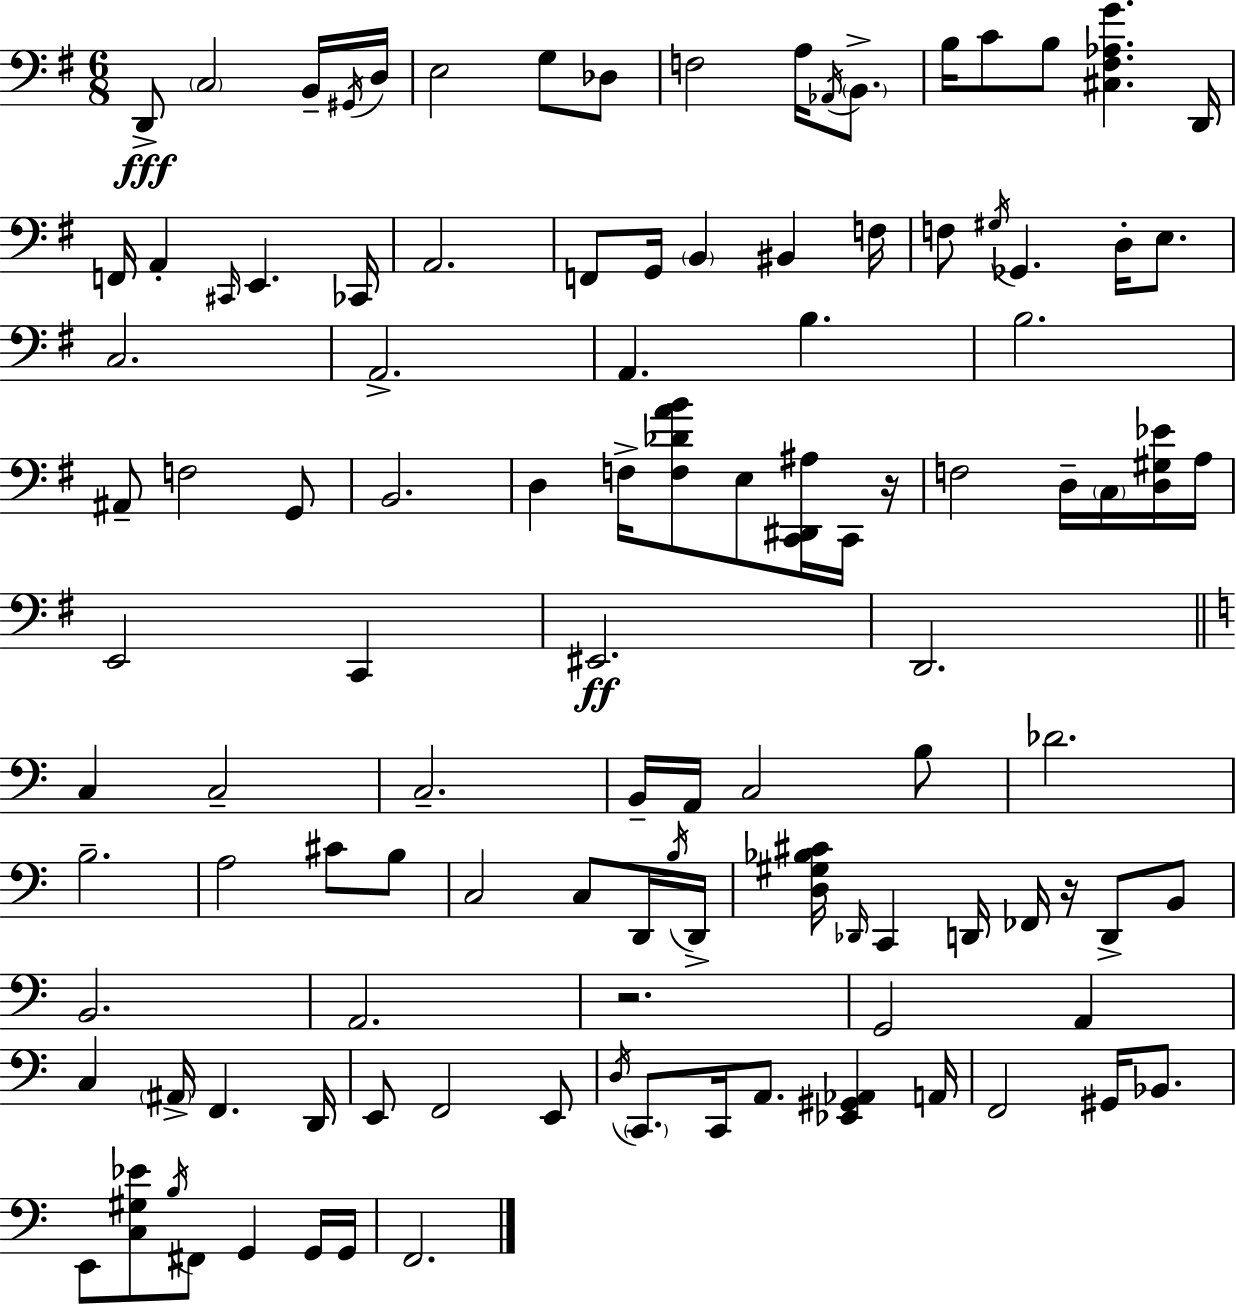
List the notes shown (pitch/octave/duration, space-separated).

D2/e C3/h B2/s {G#2/s} D3/s E3/h G3/e Db3/e F3/h A3/s {Ab2/s} B2/e. B3/s C4/e B3/e [C#3,F#3,Ab3,G4]/q. D2/s F2/s A2/q {C#2/s} E2/q. Cb2/s A2/h. F2/e G2/s B2/q B#2/q F3/s F3/e {G#3/s} Gb2/q. D3/s E3/e. C3/h. A2/h. A2/q. B3/q. B3/h. A#2/e F3/h G2/e B2/h. D3/q F3/s [F3,Db4,A4,B4]/e E3/e [C2,D#2,A#3]/s C2/s R/s F3/h D3/s C3/s [D3,G#3,Eb4]/s A3/s E2/h C2/q E#2/h. D2/h. C3/q C3/h C3/h. B2/s A2/s C3/h B3/e Db4/h. B3/h. A3/h C#4/e B3/e C3/h C3/e D2/s {B3/s} D2/s [D3,G#3,Bb3,C#4]/s {Db2/s} C2/q D2/s Fb2/s R/s D2/e B2/e B2/h. A2/h. R/h. G2/h A2/q C3/q A#2/s F2/q. D2/s E2/e F2/h E2/e {D3/s} C2/e. C2/s A2/e. [Eb2,G#2,Ab2]/q A2/s F2/h G#2/s Bb2/e. E2/e [C3,G#3,Eb4]/e {B3/s} F#2/e G2/q G2/s G2/s F2/h.